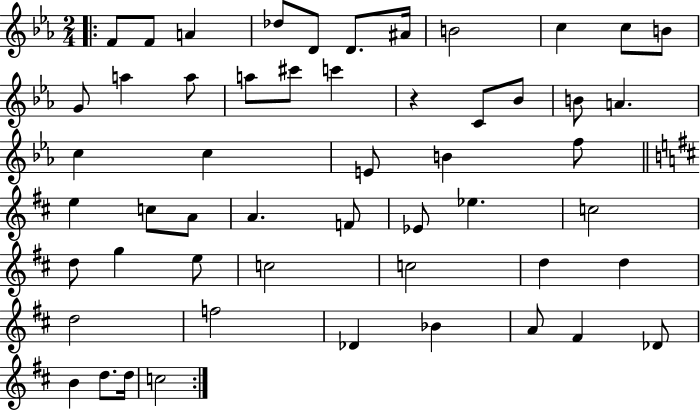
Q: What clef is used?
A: treble